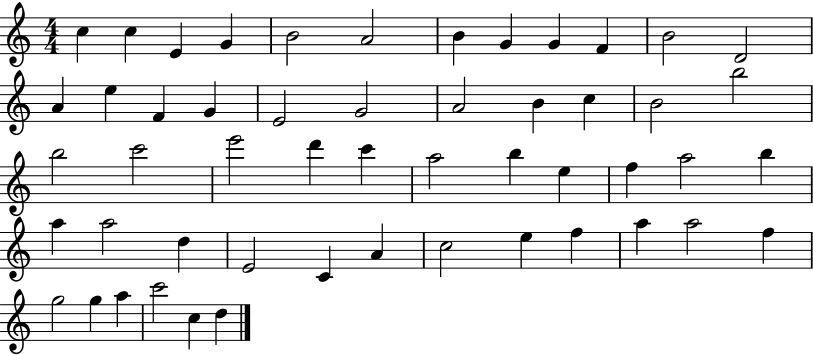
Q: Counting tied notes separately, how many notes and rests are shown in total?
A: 52